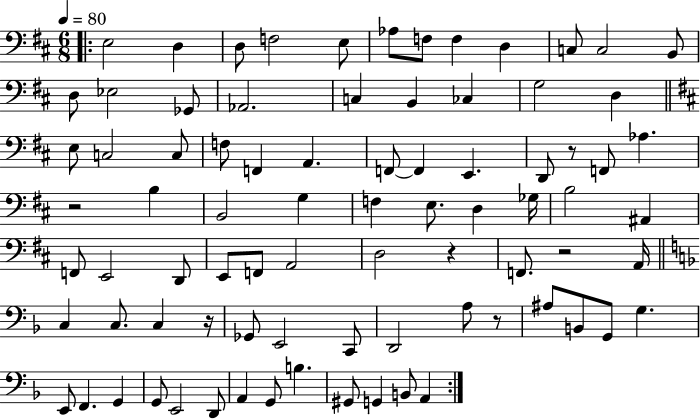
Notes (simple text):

E3/h D3/q D3/e F3/h E3/e Ab3/e F3/e F3/q D3/q C3/e C3/h B2/e D3/e Eb3/h Gb2/e Ab2/h. C3/q B2/q Cb3/q G3/h D3/q E3/e C3/h C3/e F3/e F2/q A2/q. F2/e F2/q E2/q. D2/e R/e F2/e Ab3/q. R/h B3/q B2/h G3/q F3/q E3/e. D3/q Gb3/s B3/h A#2/q F2/e E2/h D2/e E2/e F2/e A2/h D3/h R/q F2/e. R/h A2/s C3/q C3/e. C3/q R/s Gb2/e E2/h C2/e D2/h A3/e R/e A#3/e B2/e G2/e G3/q. E2/e F2/q. G2/q G2/e E2/h D2/e A2/q G2/e B3/q. G#2/e G2/q B2/e A2/q